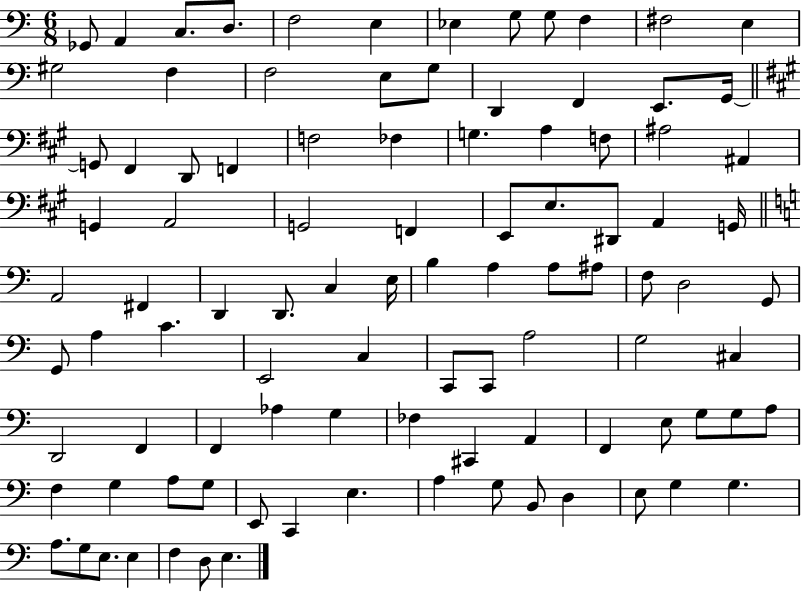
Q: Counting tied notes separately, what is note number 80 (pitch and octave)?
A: A3